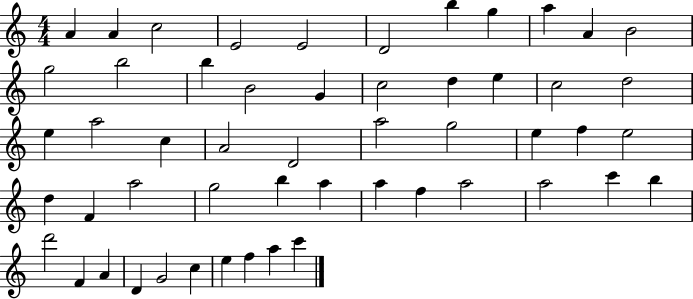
A4/q A4/q C5/h E4/h E4/h D4/h B5/q G5/q A5/q A4/q B4/h G5/h B5/h B5/q B4/h G4/q C5/h D5/q E5/q C5/h D5/h E5/q A5/h C5/q A4/h D4/h A5/h G5/h E5/q F5/q E5/h D5/q F4/q A5/h G5/h B5/q A5/q A5/q F5/q A5/h A5/h C6/q B5/q D6/h F4/q A4/q D4/q G4/h C5/q E5/q F5/q A5/q C6/q